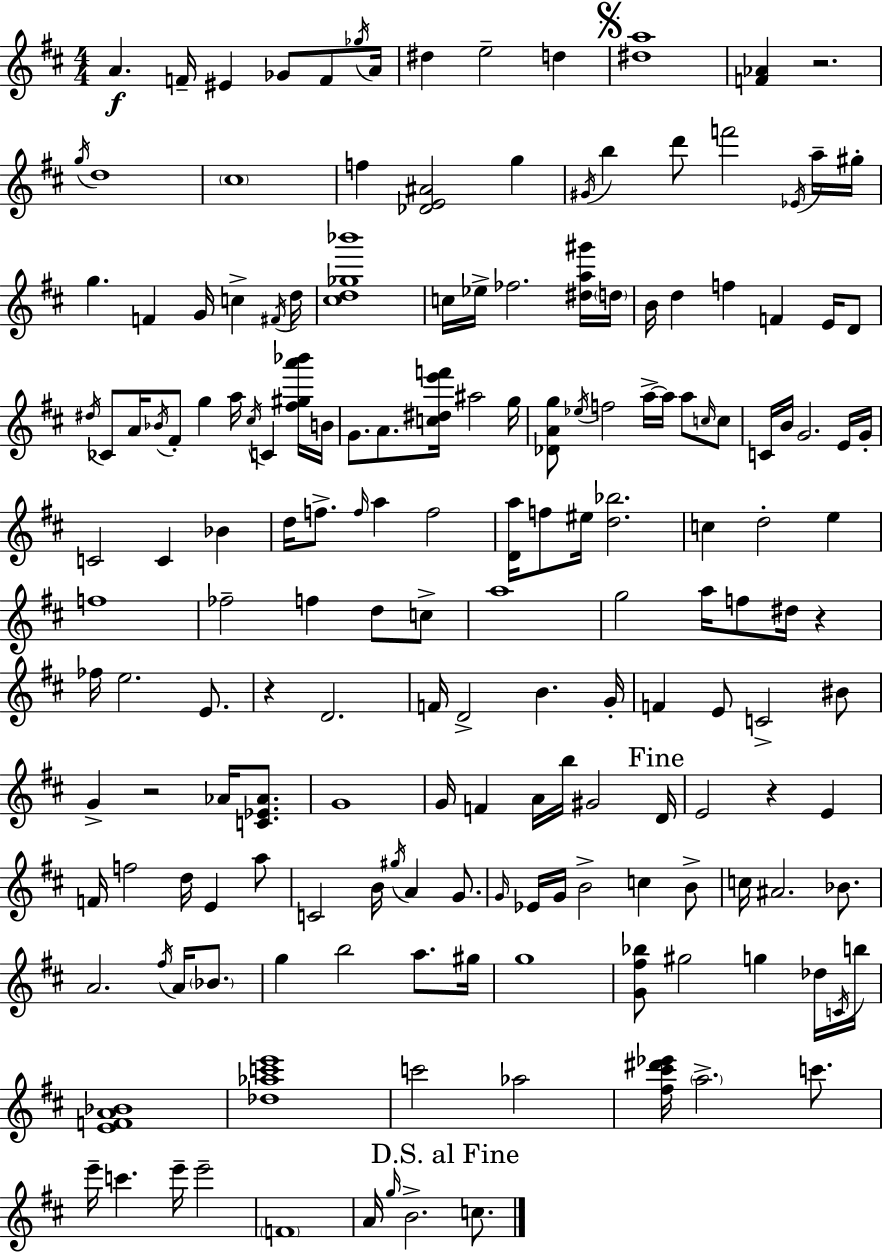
X:1
T:
M:4/4
L:1/8
K:D
!f!A3 !tenuto!=F/2 ^E2 _G =F {/_g/2} A/2 | ^d2 !tenuto!e4 =d2 !segno!| [^da]8 | [=F_A]2 z6 |
{/g/2} d8 | c8 | =f2 [_DE^A]4 g2 | {/^G/2} b2 d' =f'4 {/_E/2} !tenuto!a/2 .^g/2 |
g3 =F2 G/2 !accent!=c2 {/^F/2} d/2 | [cd_g_b']8 | =c/2 !accent!_e/2 _f6 [^da^g']/2 =d/2 | B/2 d2 =f2 =F2 E/2 D |
{/^d/2} _C A/2 {/_B/2} .F g2 a/2 {/^c/2} =C2 [f^ga'_b']/2 =B/2 | G3/2 A3/2 [=c^de'=f']/2 ^a4 g/2 | [_DAg] {/_e/2} =f4 !accent!a/2- a/2 a {=c/2} =c | =C/2 B/2 G6 E/2 .G/2 |
=C4 =C2 _B2 | d/2 !accent!=f3/2 {=f/2} a2 =f4 | [Da]/2 =f ^e/2 [d_b]6 | =c2 .d4 e2 |
=f8 | !tenuto!_f4 =f2 d !accent!=c | a8 | g4 a/2 =f ^d/2 z2 |
_f/2 e6 E3/2 | z2 D6 | =F/2 !accent!D4 B3 .G/2 | =F2 E !accent!=C4 ^B |
!accent!G2 z4 _A/2 [=C_E_A]3/2 | G8 | G/2 =F2 A/2 b/2 ^G4 D/2 "^Fine"| E4 z2 E2 |
=F/2 =f4 d/2 E2 a | =C4 B/2 {/^g/2} A2 =G3/2 | {G/2} _E/2 G/2 !accent!B4 =c2 !accent!B | =c/2 ^A6 _B3/2 |
A6 {/f/2} A/2 _B3/2 | g2 b4 a3/2 ^g/2 | g8 | [Gf_b] ^g4 =g2 _d/2 {/=C/2} =b/2 |
[E=FA_B]8 | [_d_a=c'e']8 | =c'4 _a4 | [fc'^d'_e']/2 !accent!a6 =c'3/2 |
!tenuto!e'/2 =c'3 !tenuto!e'/2 !tenuto!e'4 | =F8 | A/2 {g/2} !accent!B6 =c3/2 "^D.S. al Fine"|]